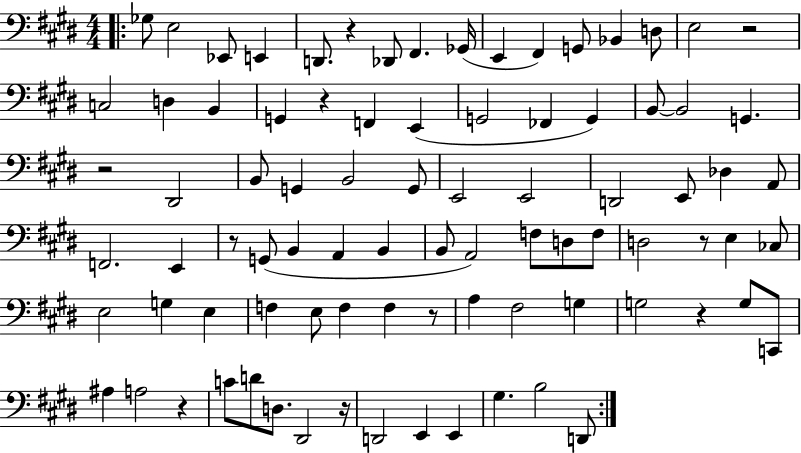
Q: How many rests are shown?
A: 10